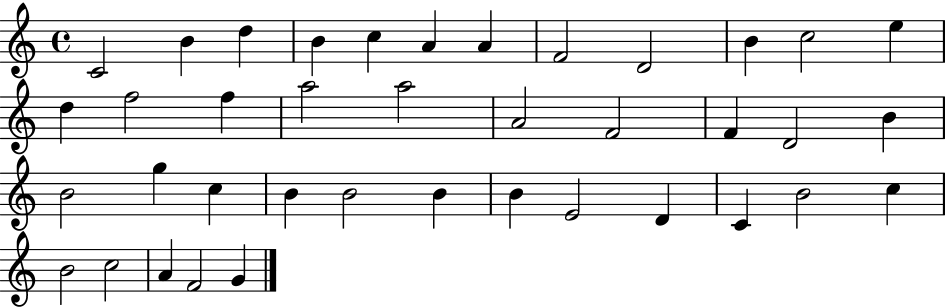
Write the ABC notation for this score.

X:1
T:
M:C
L:1/8
K:C
C4 B2 d2 | B2 c2 A2 A2 | F4 D4 | B2 c4 e2 |
d2 f4 f2 | a4 a4 | A4 F4 | F2 D4 B2 |
B4 g2 c2 | B2 B4 B2 | B2 E4 D2 | C2 B4 c2 |
B4 c4 | A2 F4 G2 |]